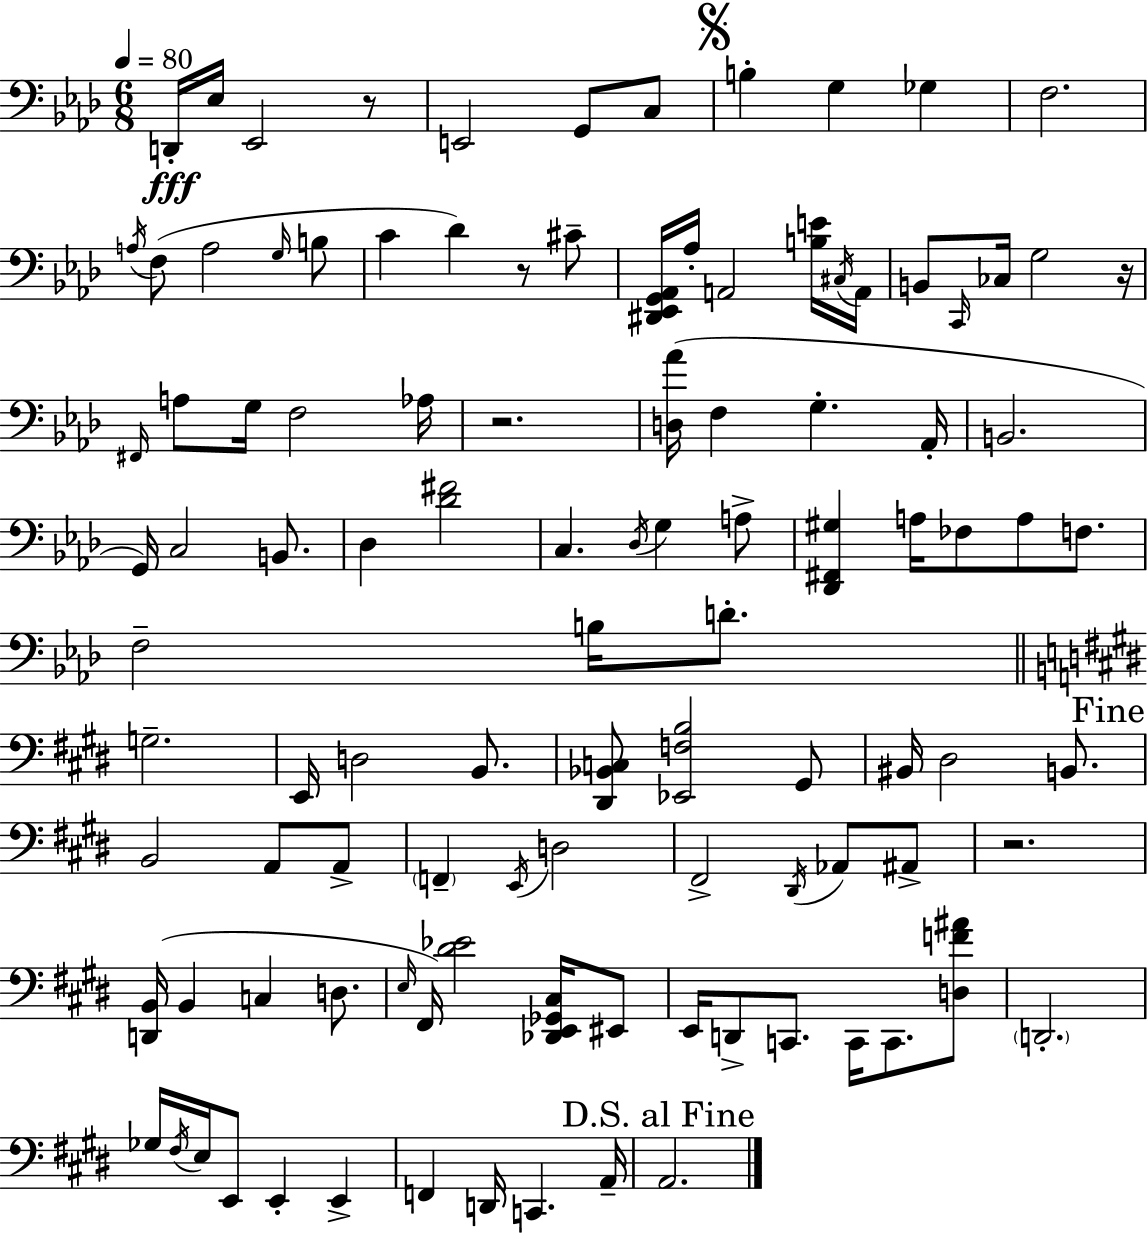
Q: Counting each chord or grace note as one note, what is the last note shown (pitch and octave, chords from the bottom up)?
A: A2